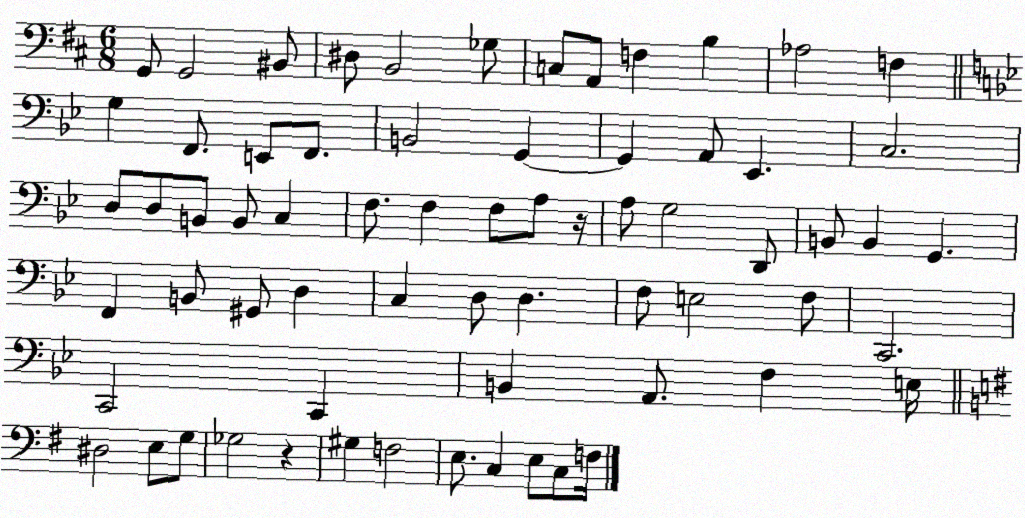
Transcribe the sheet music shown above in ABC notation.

X:1
T:
M:6/8
L:1/8
K:D clef=bass
G,, G,,4 ^B,, | ^D, B,,4 _G, | =C, A,, =F,2 B,2 | _A,4 =F,2 ||
K:Bb clef=bass
G,2 F,,3/2 =E,, F,,3/2 | =B,,4 G,,2- | G,,2 A,, E,,3 | C,6 |
D, D, =B,, =B,, C,2 | F,3/2 F,2 F, A, z/2 | A, G,4 D,, | =B,, =B,,2 G,,3 |
F,,2 =B,, ^G,, D,2 | C,2 D, D,3 | F, =E,4 F, | C,,6 |
C,,4 C,,2 | =B,,2 A,,3/2 F,2 =E,/2 ||
K:G clef=bass
^D,4 E, G, | _G,4 z2 | ^G,2 =F,4 | E,3/2 C,2 E, C, =F,/2 |]